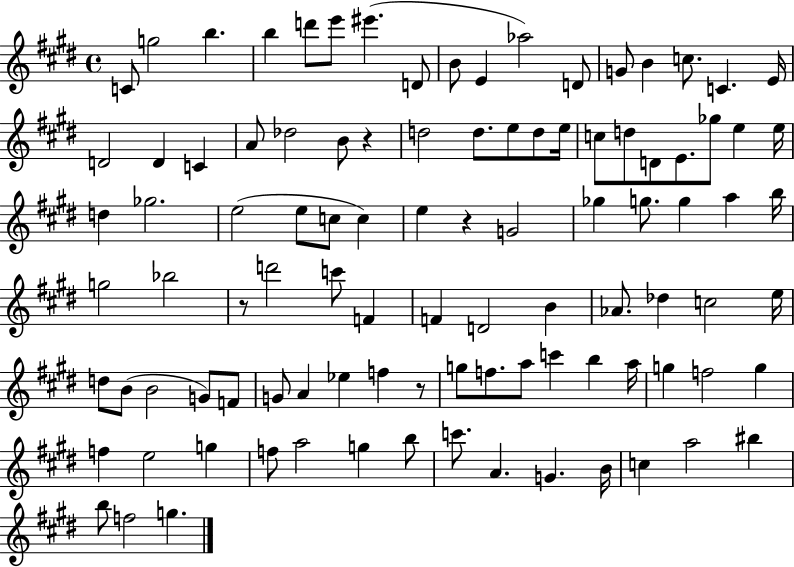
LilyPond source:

{
  \clef treble
  \time 4/4
  \defaultTimeSignature
  \key e \major
  c'8 g''2 b''4. | b''4 d'''8 e'''8 eis'''4.( d'8 | b'8 e'4 aes''2) d'8 | g'8 b'4 c''8. c'4. e'16 | \break d'2 d'4 c'4 | a'8 des''2 b'8 r4 | d''2 d''8. e''8 d''8 e''16 | c''8 d''8 d'8 e'8. ges''8 e''4 e''16 | \break d''4 ges''2. | e''2( e''8 c''8 c''4) | e''4 r4 g'2 | ges''4 g''8. g''4 a''4 b''16 | \break g''2 bes''2 | r8 d'''2 c'''8 f'4 | f'4 d'2 b'4 | aes'8. des''4 c''2 e''16 | \break d''8 b'8( b'2 g'8) f'8 | g'8 a'4 ees''4 f''4 r8 | g''8 f''8. a''8 c'''4 b''4 a''16 | g''4 f''2 g''4 | \break f''4 e''2 g''4 | f''8 a''2 g''4 b''8 | c'''8. a'4. g'4. b'16 | c''4 a''2 bis''4 | \break b''8 f''2 g''4. | \bar "|."
}